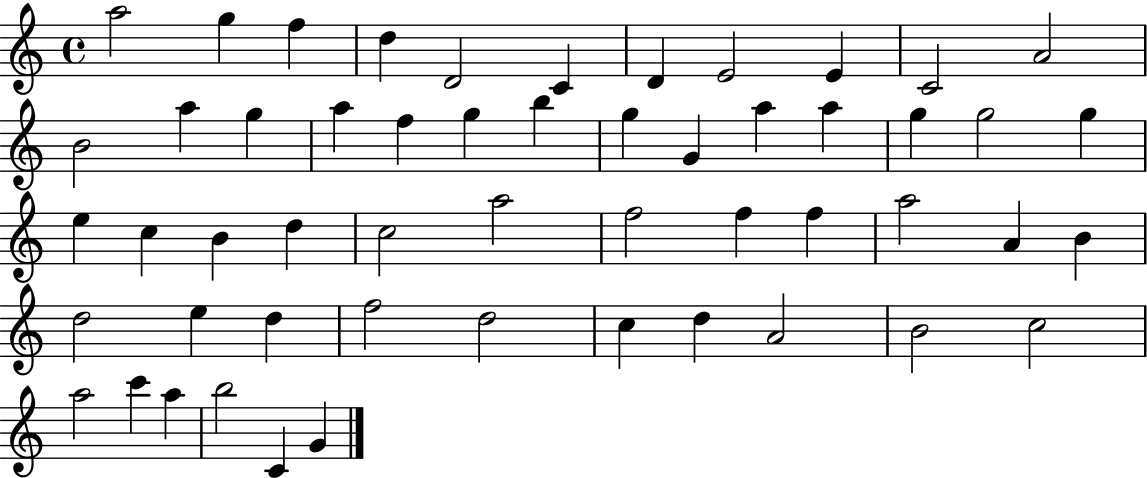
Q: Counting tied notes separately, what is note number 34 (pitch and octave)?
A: F5